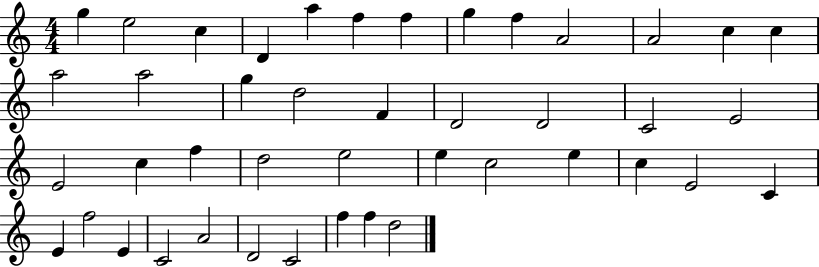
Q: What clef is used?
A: treble